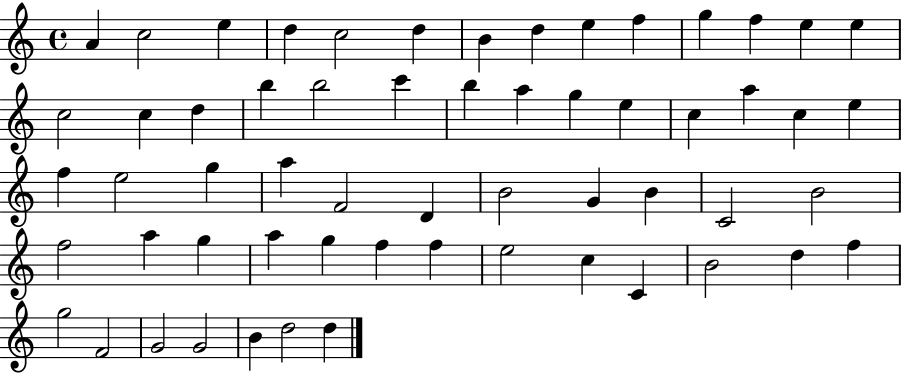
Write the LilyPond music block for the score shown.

{
  \clef treble
  \time 4/4
  \defaultTimeSignature
  \key c \major
  a'4 c''2 e''4 | d''4 c''2 d''4 | b'4 d''4 e''4 f''4 | g''4 f''4 e''4 e''4 | \break c''2 c''4 d''4 | b''4 b''2 c'''4 | b''4 a''4 g''4 e''4 | c''4 a''4 c''4 e''4 | \break f''4 e''2 g''4 | a''4 f'2 d'4 | b'2 g'4 b'4 | c'2 b'2 | \break f''2 a''4 g''4 | a''4 g''4 f''4 f''4 | e''2 c''4 c'4 | b'2 d''4 f''4 | \break g''2 f'2 | g'2 g'2 | b'4 d''2 d''4 | \bar "|."
}